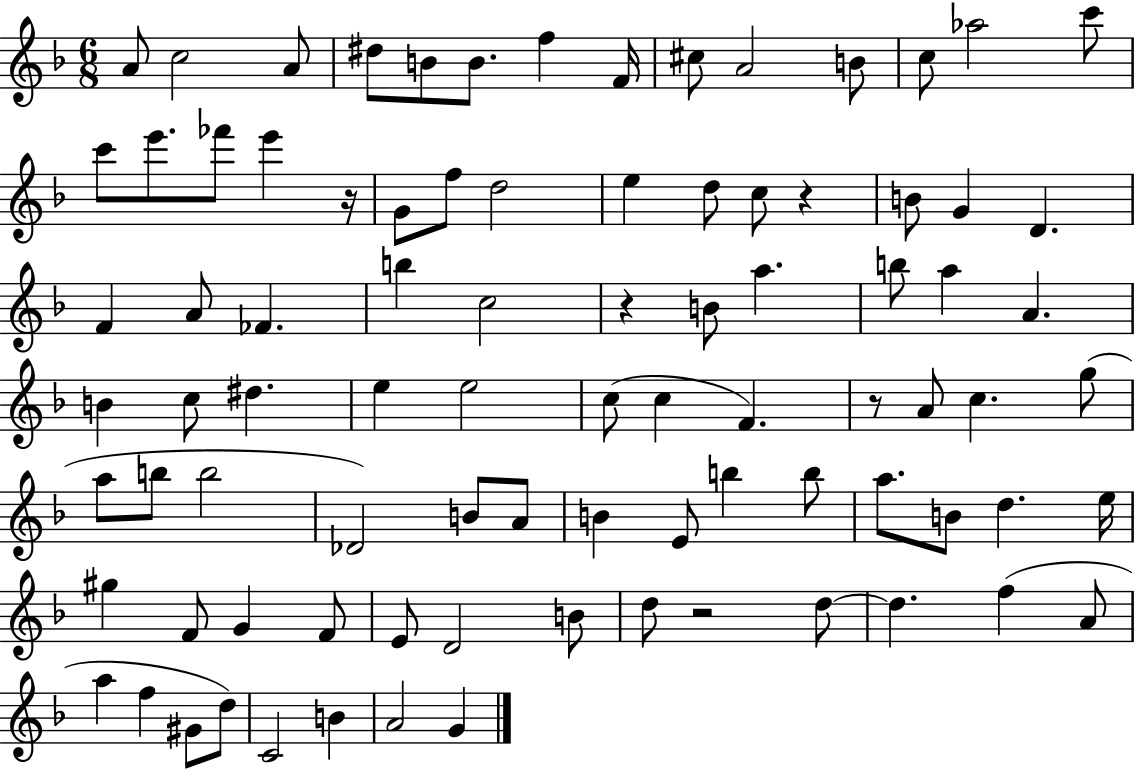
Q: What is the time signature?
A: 6/8